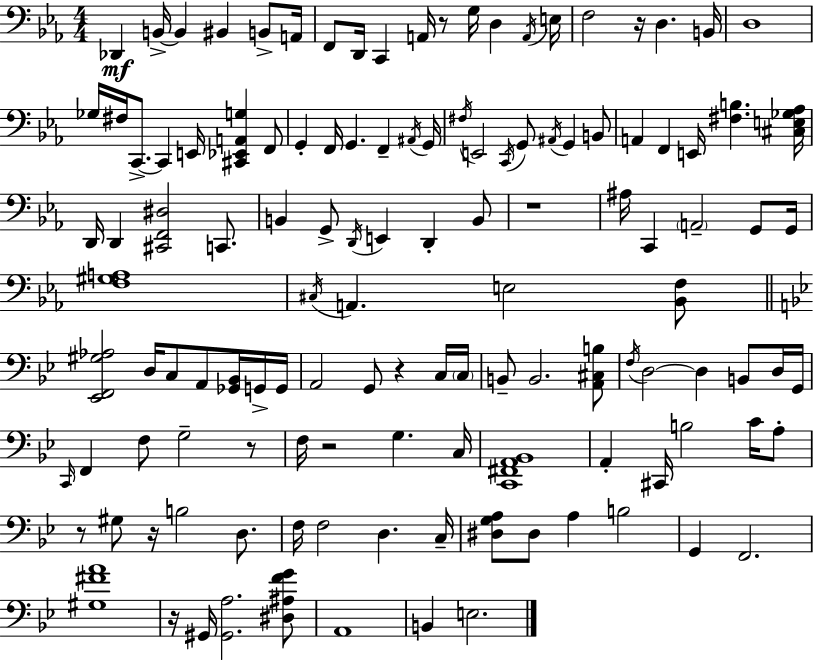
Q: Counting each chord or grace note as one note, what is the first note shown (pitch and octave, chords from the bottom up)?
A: Db2